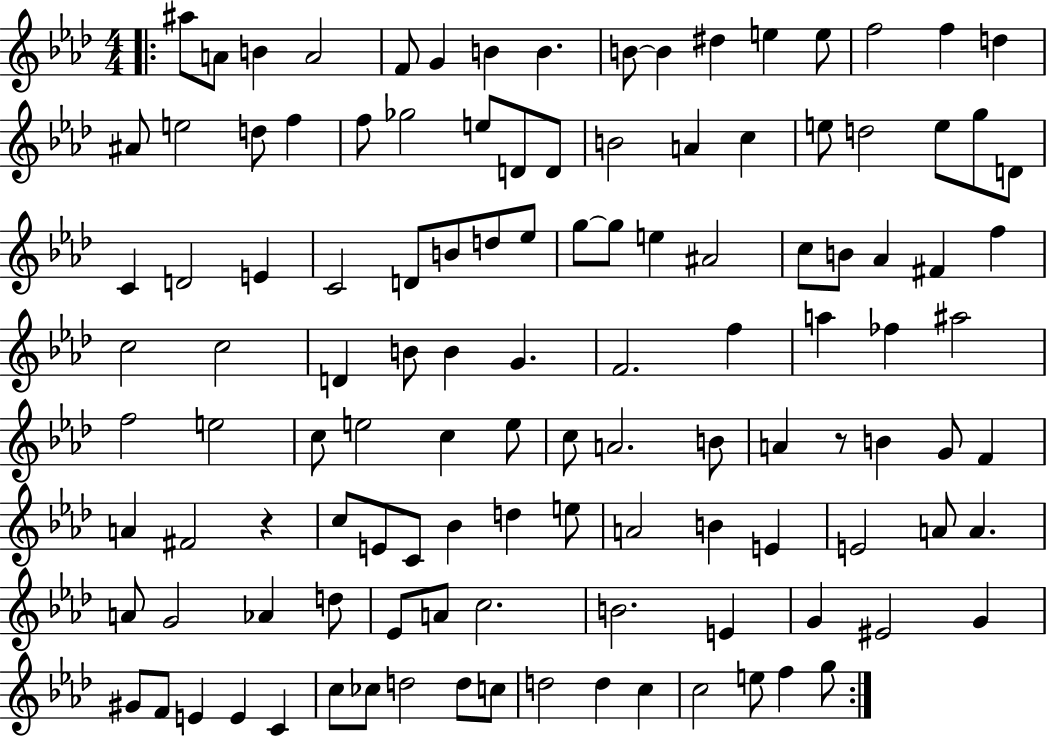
A#5/e A4/e B4/q A4/h F4/e G4/q B4/q B4/q. B4/e B4/q D#5/q E5/q E5/e F5/h F5/q D5/q A#4/e E5/h D5/e F5/q F5/e Gb5/h E5/e D4/e D4/e B4/h A4/q C5/q E5/e D5/h E5/e G5/e D4/e C4/q D4/h E4/q C4/h D4/e B4/e D5/e Eb5/e G5/e G5/e E5/q A#4/h C5/e B4/e Ab4/q F#4/q F5/q C5/h C5/h D4/q B4/e B4/q G4/q. F4/h. F5/q A5/q Fb5/q A#5/h F5/h E5/h C5/e E5/h C5/q E5/e C5/e A4/h. B4/e A4/q R/e B4/q G4/e F4/q A4/q F#4/h R/q C5/e E4/e C4/e Bb4/q D5/q E5/e A4/h B4/q E4/q E4/h A4/e A4/q. A4/e G4/h Ab4/q D5/e Eb4/e A4/e C5/h. B4/h. E4/q G4/q E#4/h G4/q G#4/e F4/e E4/q E4/q C4/q C5/e Cb5/e D5/h D5/e C5/e D5/h D5/q C5/q C5/h E5/e F5/q G5/e